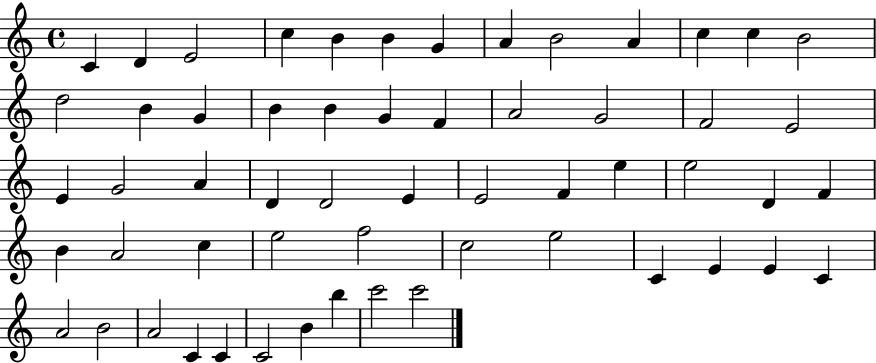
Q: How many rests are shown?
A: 0